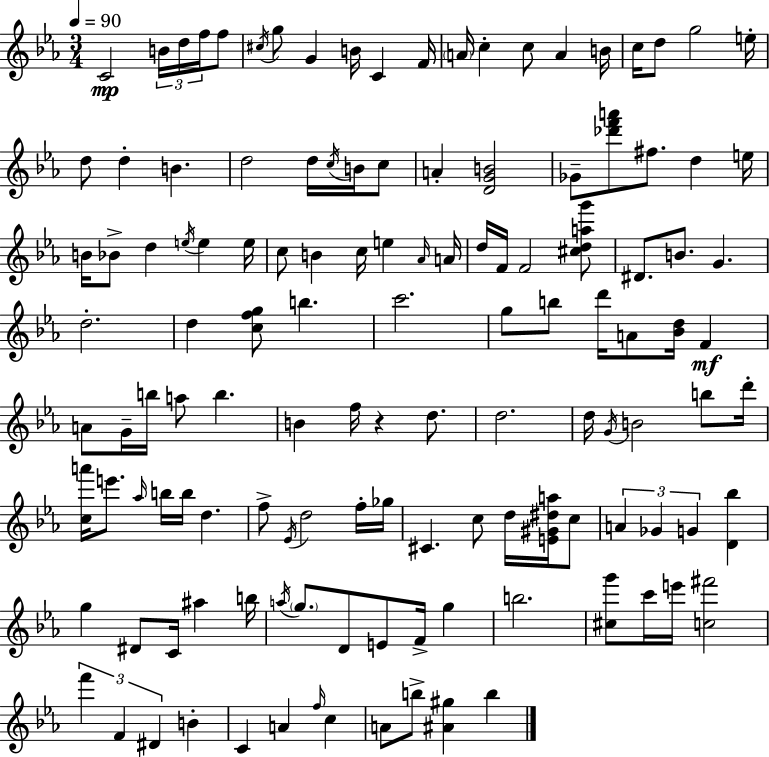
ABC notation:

X:1
T:
M:3/4
L:1/8
Q:1/4=90
K:Cm
!mp!C4 (3=B/2 d/2 f/2 f | {/^c/2} g G2 =B/2 =C2 F/2 | =A/2 .c2 c =A2 =B/2 | c/2 d g4 .=e/2 |
d .d2 =B3 | d4 d/2 {/c/2} =B/2 c | .=A2 [DG=B]4 | !tenuto!_G [_d'f'=a'] ^f3/2 =d2 =e/2 |
=B/2 !accent!_B d2 {/=e/2} =e2 =e/2 | c =B2 c/2 =e2 {A/2} =A/2 | d/2 F/2 F4 [^cd=ag'] | ^D3/2 =B3/2 G3 |
.d6 | d2 [cfg] =b3 | c'6 | g =b d'/2 =A [_Bd]/2 !mf!F2 |
=A !tenuto!G/2 =b/2 =a =b3 | =B2 f/2 z2 d3/2 | d6 | d/2 {/G/2} =B4 =b .d'/2 |
[c=a']/2 =e'3/2 {_a/2} =b/2 =b/2 d3 | !accent!f {/E/2} d4 .f/2 _g/2 | ^C3 =c d/2 [=E^G^d=a]/2 =c | (3=A2 _G2 =G2 [Db]2 |
g2 ^D C/2 ^a2 =b/2 | {/=a/2} g3/2 D =E !accent!F/2 g2 | =b6 | [^cg'] =c'/2 =e'/2 [=c^f']4 |
(3f'2 F2 ^D2 .=B2 | C2 =A2 {f/2} c2 | =A !accent!=b [^A^g]2 =b2 |]